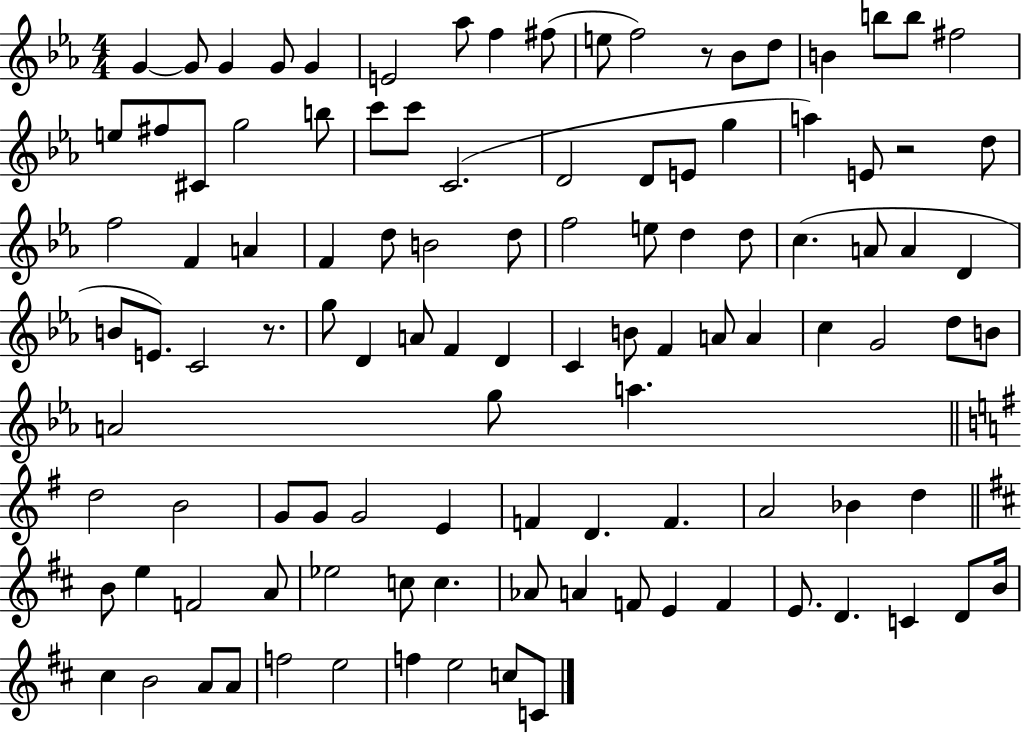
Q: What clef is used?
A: treble